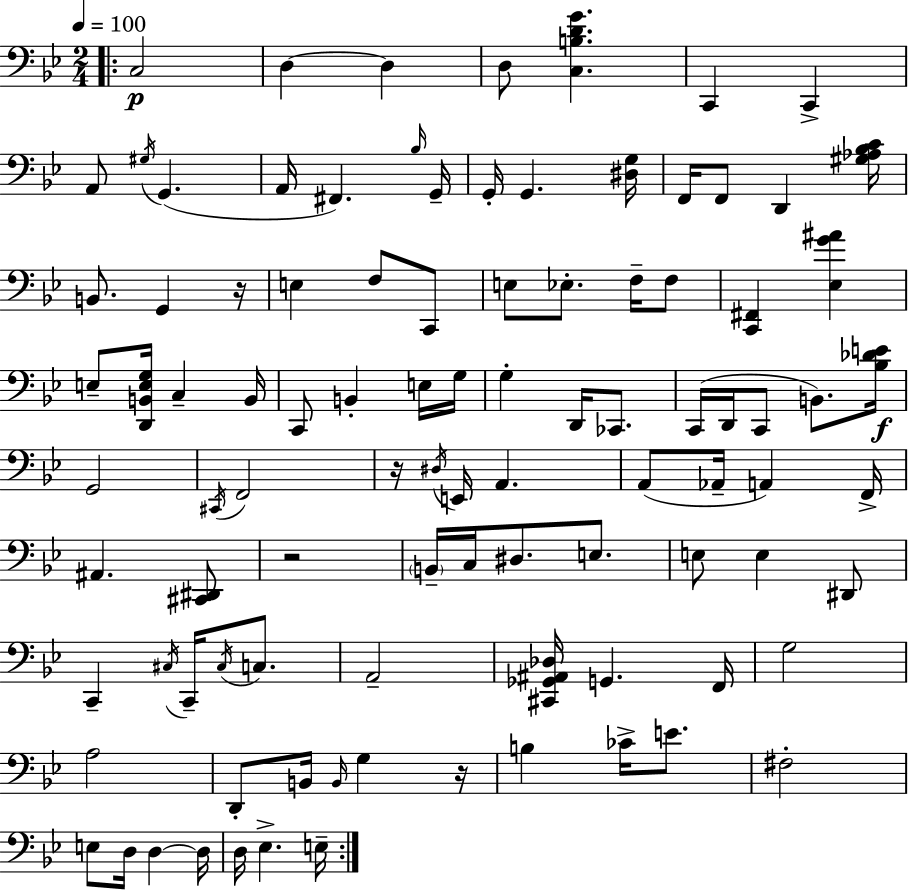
C3/h D3/q D3/q D3/e [C3,B3,D4,G4]/q. C2/q C2/q A2/e {G#3/s} G2/q. A2/s F#2/q. {Bb3/s} G2/s G2/s G2/q. [D#3,G3]/s F2/s F2/e D2/q [G#3,Ab3,Bb3,C4]/s B2/e. G2/q R/s E3/q F3/e C2/e E3/e Eb3/e. F3/s F3/e [C2,F#2]/q [Eb3,G4,A#4]/q E3/e [D2,B2,E3,G3]/s C3/q B2/s C2/e B2/q E3/s G3/s G3/q D2/s Cb2/e. C2/s D2/s C2/e B2/e. [Bb3,Db4,E4]/s G2/h {C#2/s} F2/h R/s {D#3/s} E2/s A2/q. A2/e Ab2/s A2/q F2/s A#2/q. [C#2,D#2]/e R/h B2/s C3/s D#3/e. E3/e. E3/e E3/q D#2/e C2/q {C#3/s} C2/s {C#3/s} C3/e. A2/h [C#2,Gb2,A#2,Db3]/s G2/q. F2/s G3/h A3/h D2/e B2/s {B2/s} G3/q R/s B3/q Cb4/s E4/e. F#3/h E3/e D3/s D3/q D3/s D3/s Eb3/q. E3/s